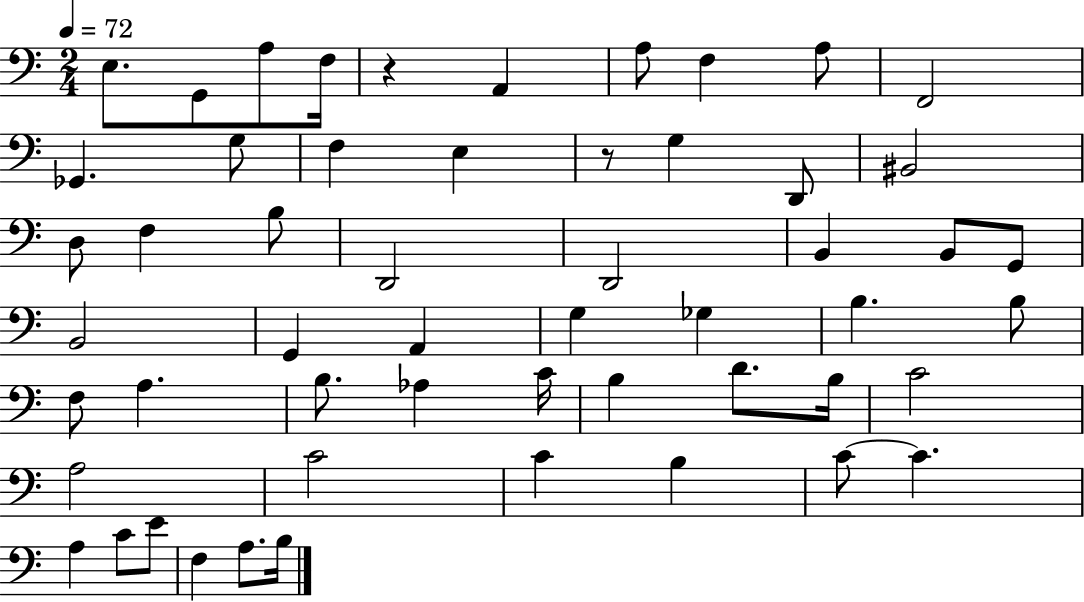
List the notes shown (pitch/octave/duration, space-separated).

E3/e. G2/e A3/e F3/s R/q A2/q A3/e F3/q A3/e F2/h Gb2/q. G3/e F3/q E3/q R/e G3/q D2/e B#2/h D3/e F3/q B3/e D2/h D2/h B2/q B2/e G2/e B2/h G2/q A2/q G3/q Gb3/q B3/q. B3/e F3/e A3/q. B3/e. Ab3/q C4/s B3/q D4/e. B3/s C4/h A3/h C4/h C4/q B3/q C4/e C4/q. A3/q C4/e E4/e F3/q A3/e. B3/s